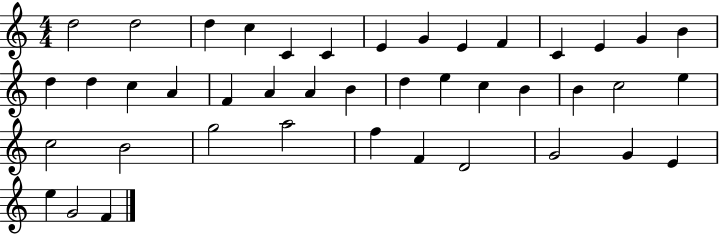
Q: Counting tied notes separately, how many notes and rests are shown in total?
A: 42